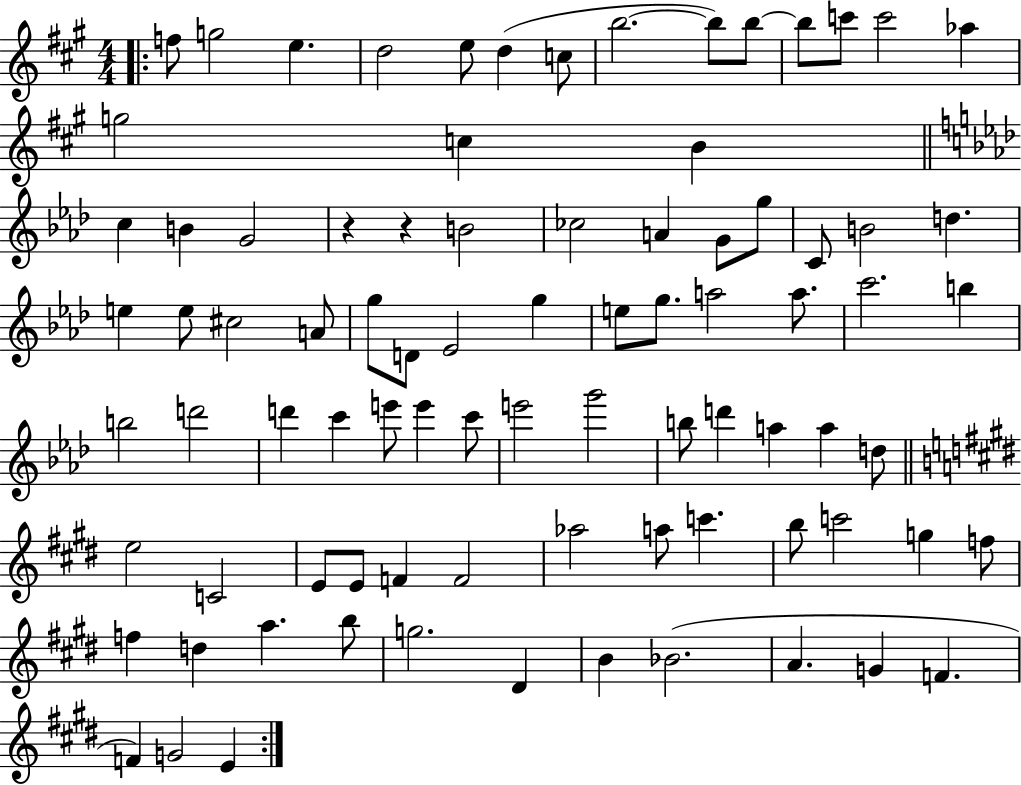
X:1
T:
M:4/4
L:1/8
K:A
|: =f =g4 e3 | d4 e (d2 =c | b6- b) b- | b =c' =c'4 _a2 |
=g4 =c2 B2 ||
K:Ab
c2 =B2 G4 | z2 z2 =B4 | _c4 =A2 G g | C =B4 =d3 |
=e2 =e ^c4 =A | g =D E4 g2 | =e g3/2 =a4 =a3/2 | c'6 =b2 |
=b4 =d'4 | =d'2 c'2 =e' =e'2 c' | =e'4 g'4 | =b =d'2 =a2 =a2 =d ||
K:E
e4 =C4 | E E =F2 =F4 | _a4 =a =c'3 | b =c'4 =g2 =f |
=f2 =d2 a3 b | =g6 D2 | B2 (_B6 | A3 =G2 =F3 |
=F2) =G4 E2 :|